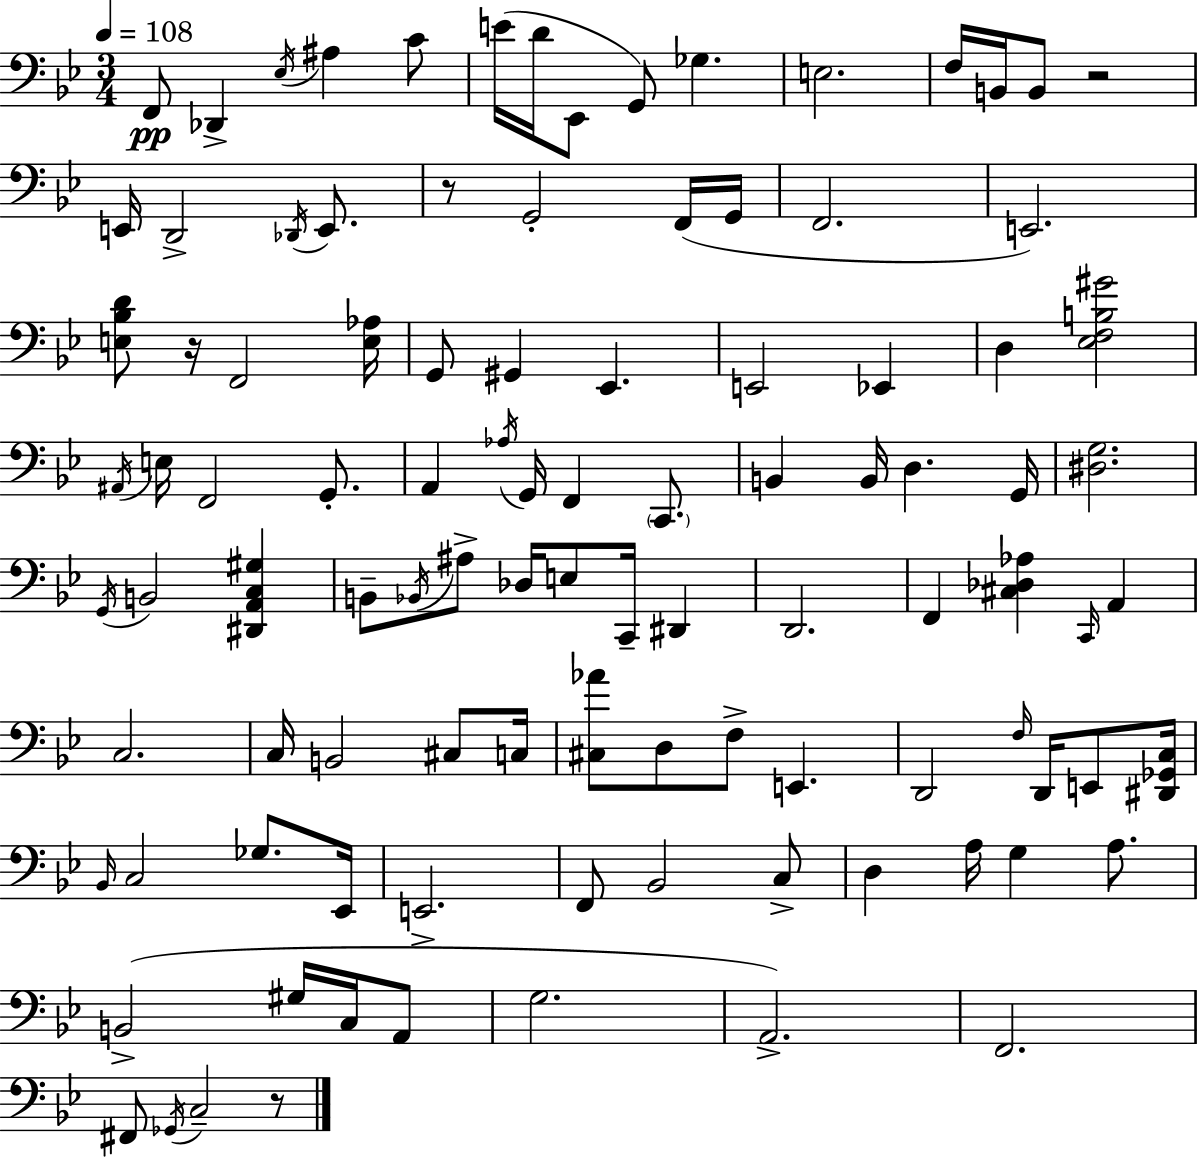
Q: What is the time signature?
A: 3/4